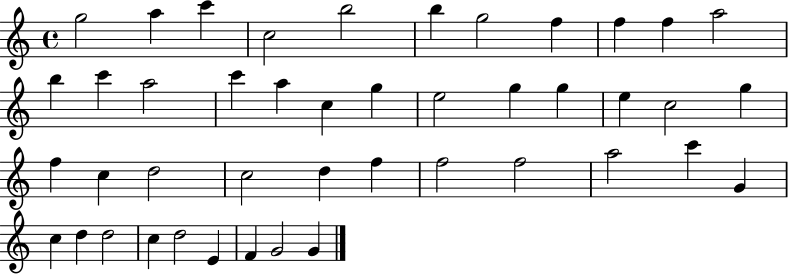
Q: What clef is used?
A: treble